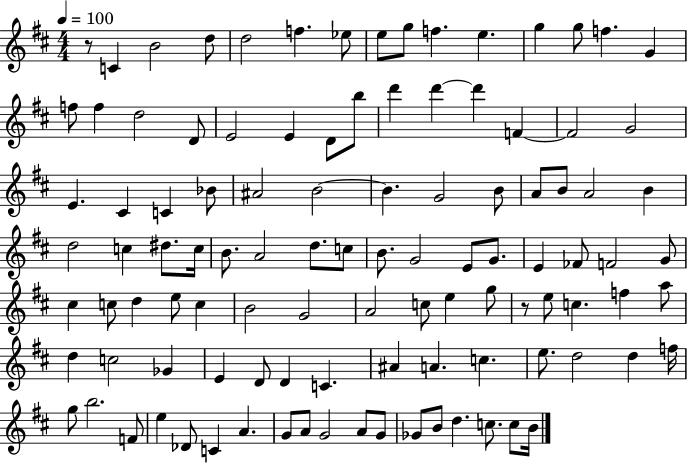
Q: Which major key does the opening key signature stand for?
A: D major